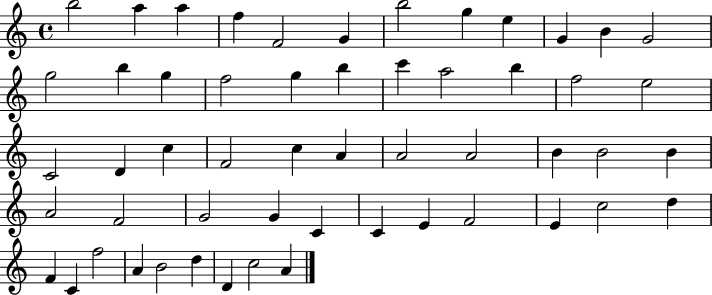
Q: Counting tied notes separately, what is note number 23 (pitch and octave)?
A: E5